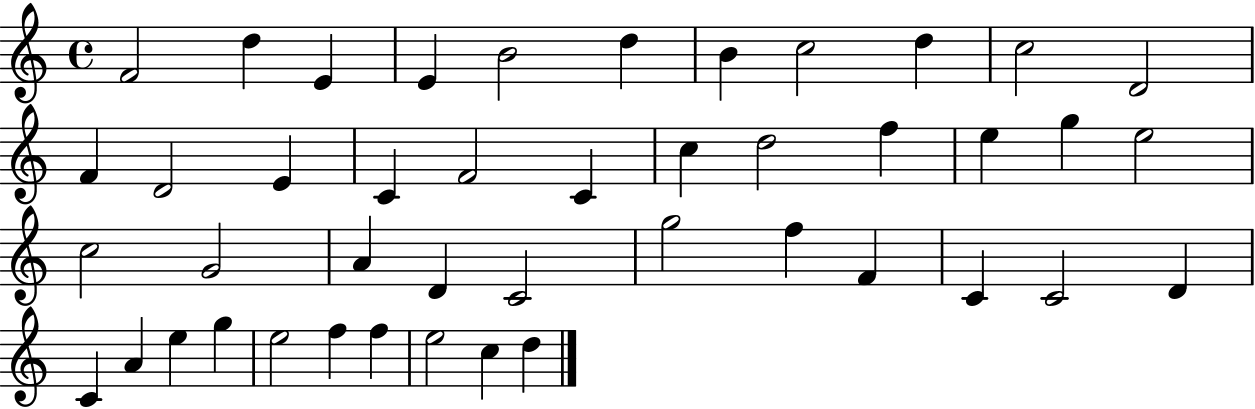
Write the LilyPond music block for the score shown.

{
  \clef treble
  \time 4/4
  \defaultTimeSignature
  \key c \major
  f'2 d''4 e'4 | e'4 b'2 d''4 | b'4 c''2 d''4 | c''2 d'2 | \break f'4 d'2 e'4 | c'4 f'2 c'4 | c''4 d''2 f''4 | e''4 g''4 e''2 | \break c''2 g'2 | a'4 d'4 c'2 | g''2 f''4 f'4 | c'4 c'2 d'4 | \break c'4 a'4 e''4 g''4 | e''2 f''4 f''4 | e''2 c''4 d''4 | \bar "|."
}